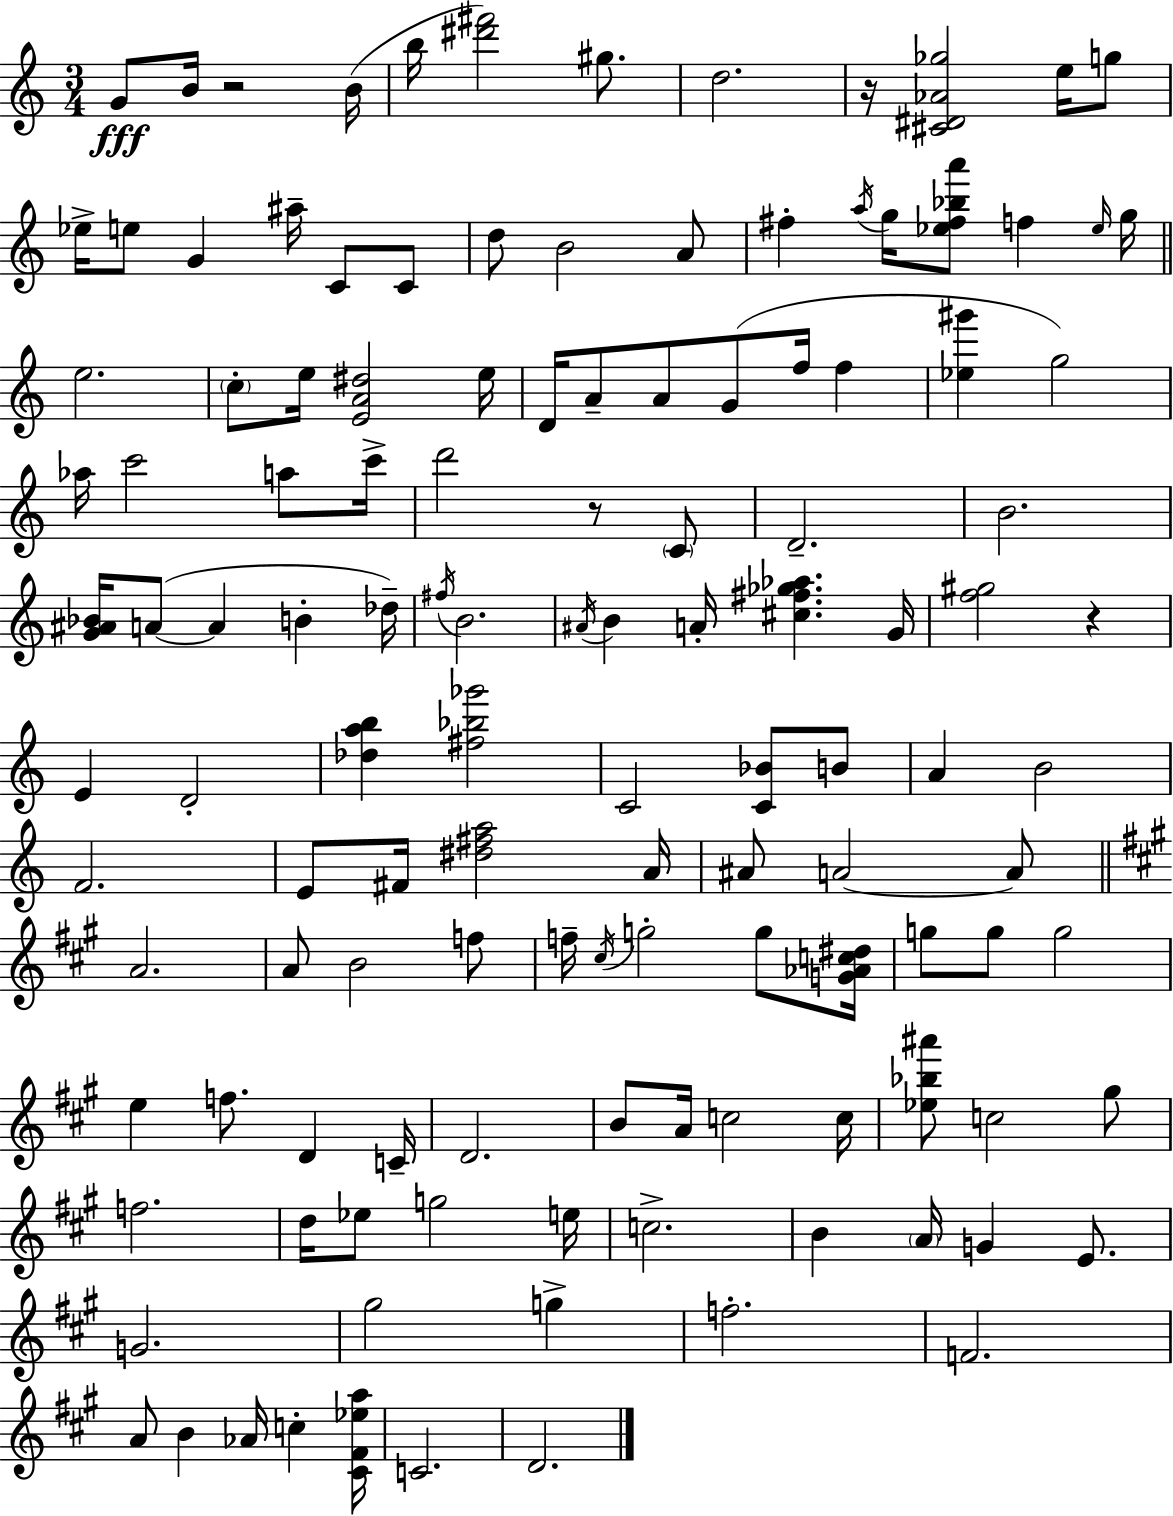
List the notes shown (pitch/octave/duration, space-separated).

G4/e B4/s R/h B4/s B5/s [D#6,F#6]/h G#5/e. D5/h. R/s [C#4,D#4,Ab4,Gb5]/h E5/s G5/e Eb5/s E5/e G4/q A#5/s C4/e C4/e D5/e B4/h A4/e F#5/q {A5/s} G5/s [Eb5,F#5,Bb5,A6]/e F5/q {Eb5/s} G5/s E5/h. C5/e E5/s [E4,A4,D#5]/h E5/s D4/s A4/e A4/e G4/e F5/s F5/q [Eb5,G#6]/q G5/h Ab5/s C6/h A5/e C6/s D6/h R/e C4/e D4/h. B4/h. [G4,A#4,Bb4]/s A4/e A4/q B4/q Db5/s {F#5/s} B4/h. {A#4/s} B4/q A4/s [C#5,F#5,Gb5,Ab5]/q. G4/s [F5,G#5]/h R/q E4/q D4/h [Db5,A5,B5]/q [F#5,Bb5,Gb6]/h C4/h [C4,Bb4]/e B4/e A4/q B4/h F4/h. E4/e F#4/s [D#5,F#5,A5]/h A4/s A#4/e A4/h A4/e A4/h. A4/e B4/h F5/e F5/s {C#5/s} G5/h G5/e [G4,Ab4,C5,D#5]/s G5/e G5/e G5/h E5/q F5/e. D4/q C4/s D4/h. B4/e A4/s C5/h C5/s [Eb5,Bb5,A#6]/e C5/h G#5/e F5/h. D5/s Eb5/e G5/h E5/s C5/h. B4/q A4/s G4/q E4/e. G4/h. G#5/h G5/q F5/h. F4/h. A4/e B4/q Ab4/s C5/q [C#4,F#4,Eb5,A5]/s C4/h. D4/h.